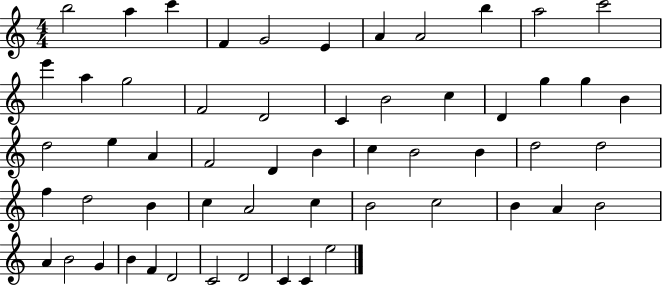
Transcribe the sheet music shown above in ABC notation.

X:1
T:
M:4/4
L:1/8
K:C
b4 a2 c'2 | F2 G4 E2 | A2 A4 b2 | a4 c'4 |
e'2 a2 g4 | F4 D4 | C2 B4 c2 | D2 g2 g2 B2 |
d4 e2 A2 | F4 D2 B2 | c2 B4 B2 | d4 d4 |
f2 d4 B2 | c2 A4 c2 | B4 c4 | B2 A2 B4 |
A2 B4 G2 | B2 F2 D4 | C4 D4 | C2 C2 e4 |]